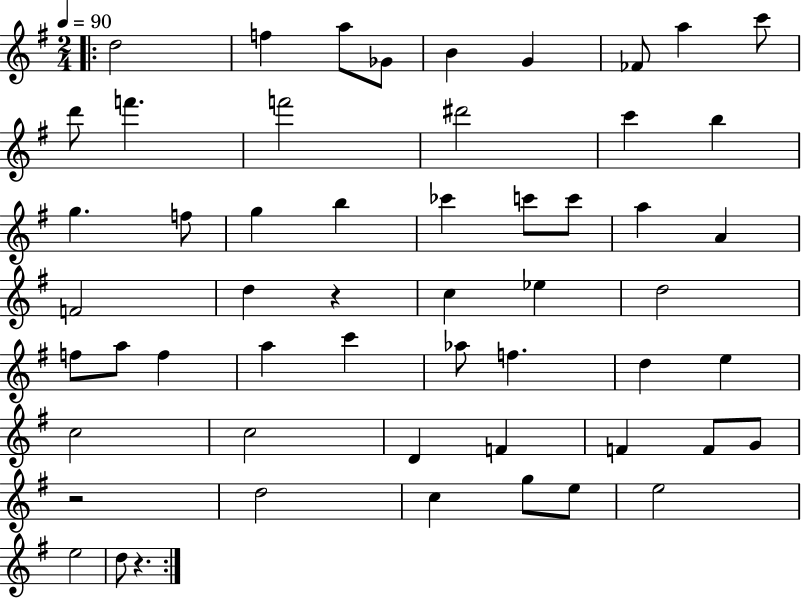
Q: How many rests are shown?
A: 3